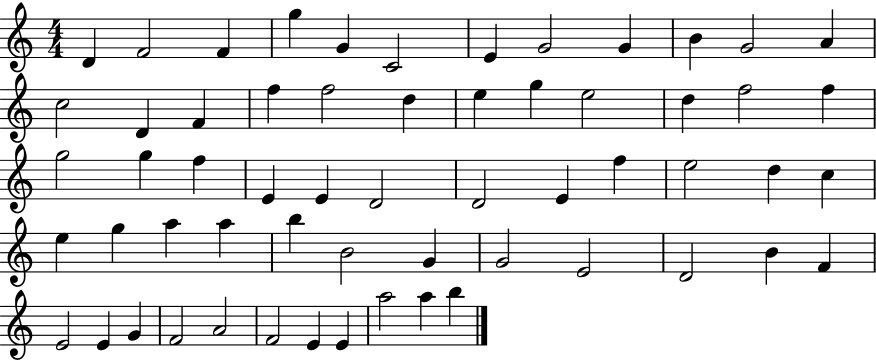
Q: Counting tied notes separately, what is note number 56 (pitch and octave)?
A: E4